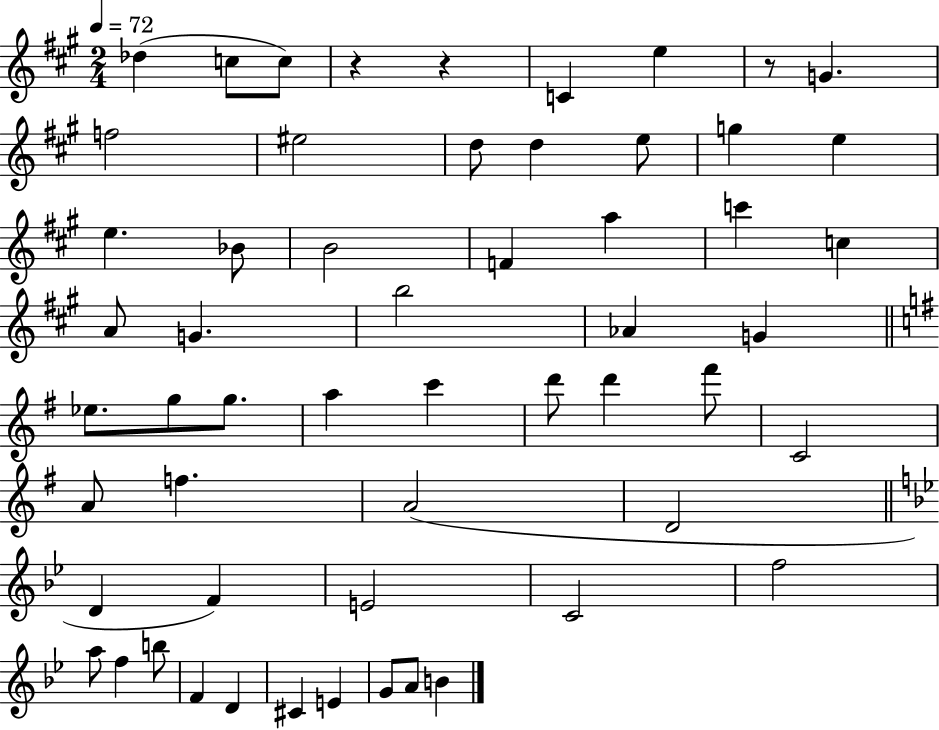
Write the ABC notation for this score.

X:1
T:
M:2/4
L:1/8
Q:1/4=72
K:A
(_d2 =c =c) | z2 z2 | =C2 e2 | z =G3 |
=f4 | ^e4 | d d2 e | =g2 e2 |
e3 _B | B4 | =F2 a2 | =c'2 =c2 |
A =G3 | b4 | _A2 =G2 ||
K:Em
_e3/2 g g3/2 | a2 c'2 | d' d'2 f' | C4 |
A =f3 | (A4 | D4 ||
K:Bb
D2 F2) | =E4 | C4 | f4 |
a f2 =b | F2 D2 | ^C2 =E2 | G A =B2 |]